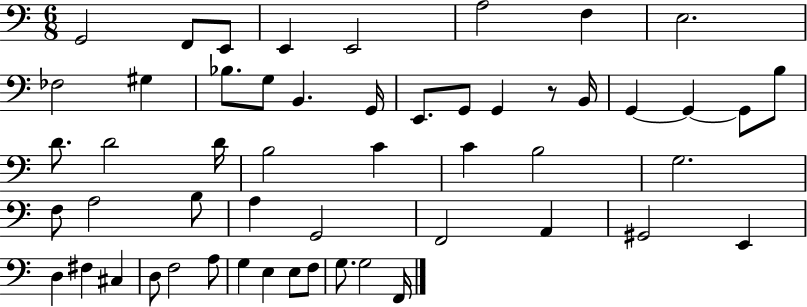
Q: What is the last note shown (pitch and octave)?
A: F2